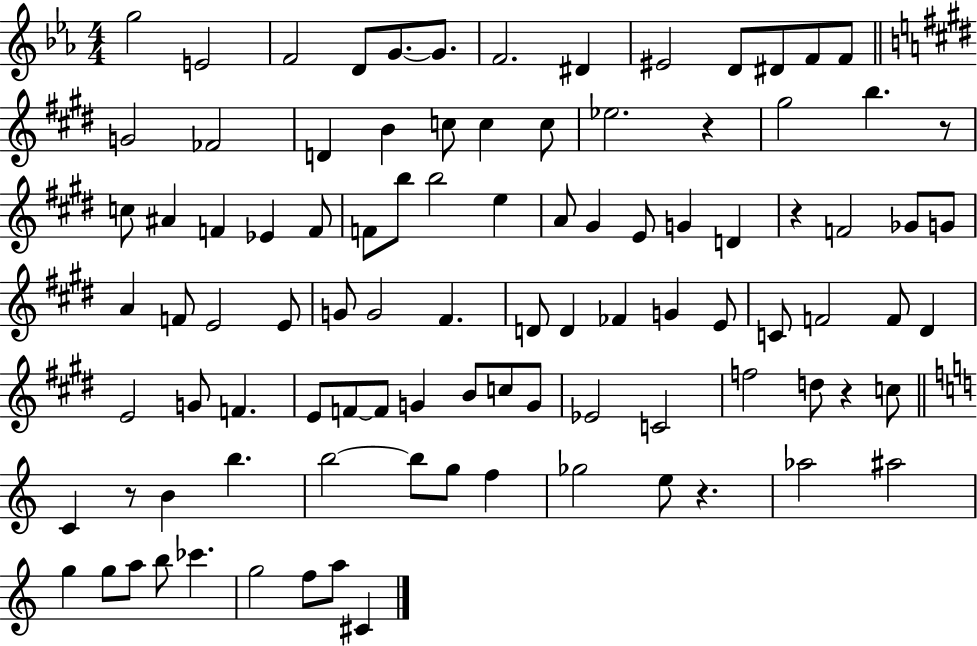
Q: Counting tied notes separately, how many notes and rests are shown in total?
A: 97